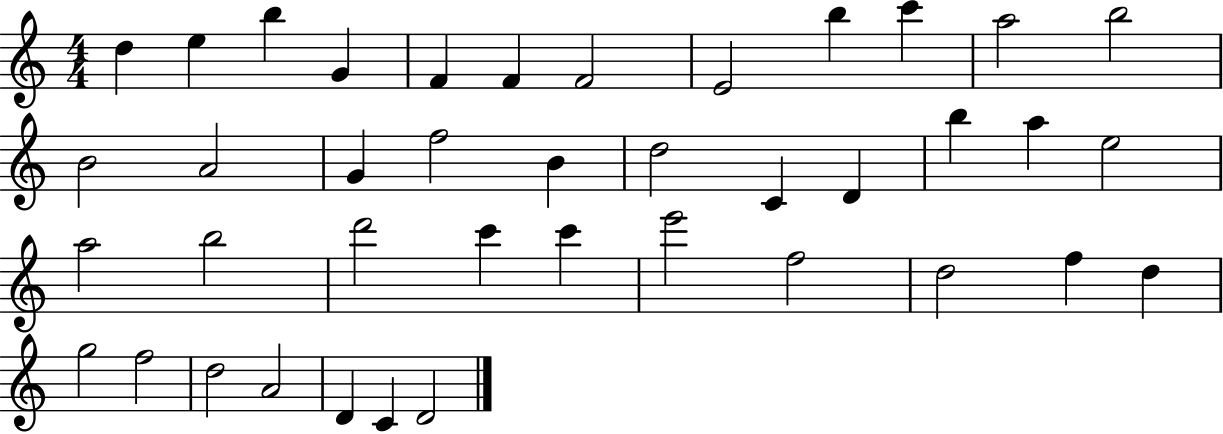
{
  \clef treble
  \numericTimeSignature
  \time 4/4
  \key c \major
  d''4 e''4 b''4 g'4 | f'4 f'4 f'2 | e'2 b''4 c'''4 | a''2 b''2 | \break b'2 a'2 | g'4 f''2 b'4 | d''2 c'4 d'4 | b''4 a''4 e''2 | \break a''2 b''2 | d'''2 c'''4 c'''4 | e'''2 f''2 | d''2 f''4 d''4 | \break g''2 f''2 | d''2 a'2 | d'4 c'4 d'2 | \bar "|."
}